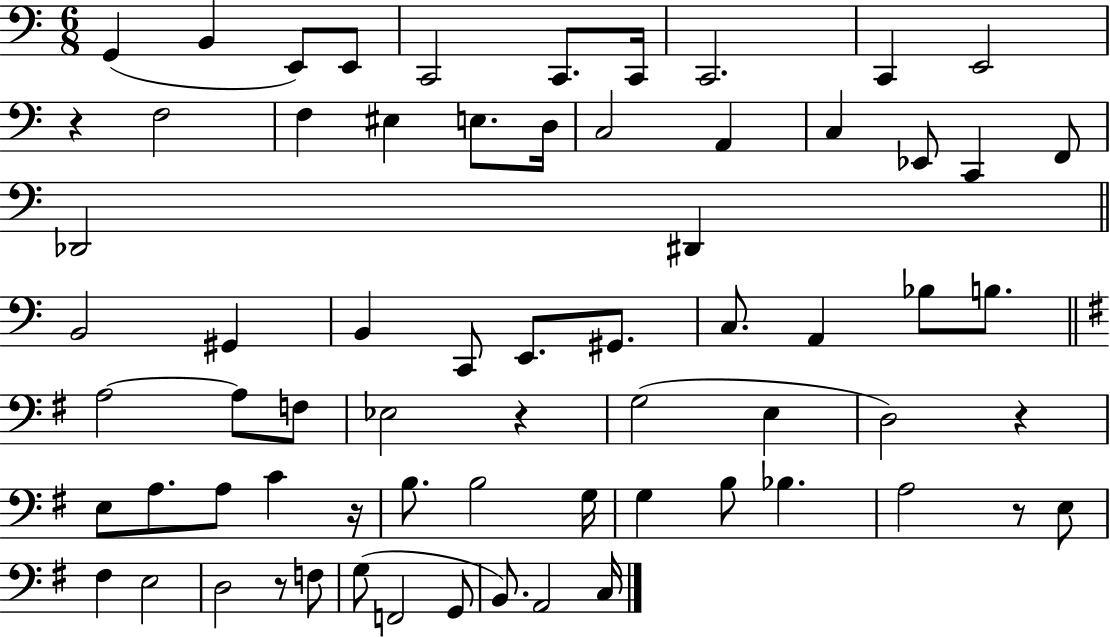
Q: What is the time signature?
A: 6/8